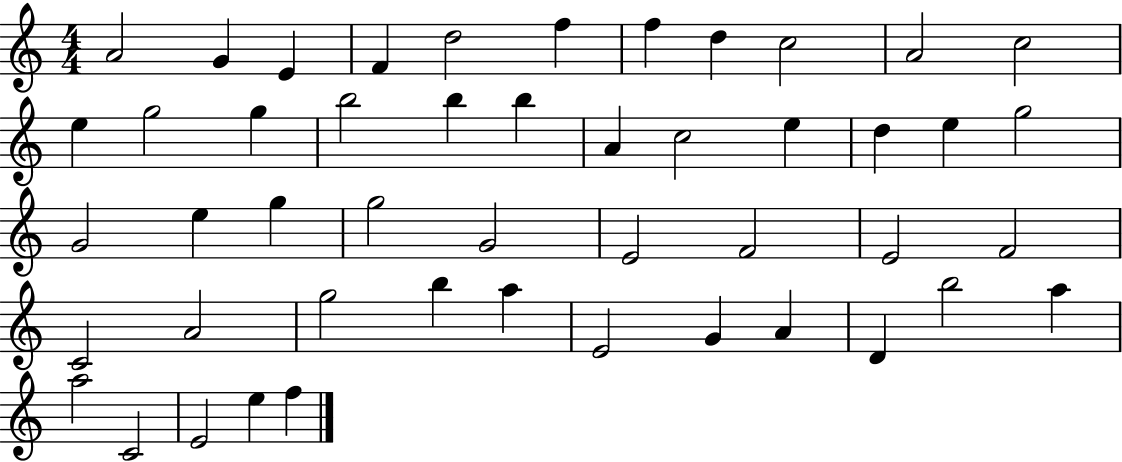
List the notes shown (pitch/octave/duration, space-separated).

A4/h G4/q E4/q F4/q D5/h F5/q F5/q D5/q C5/h A4/h C5/h E5/q G5/h G5/q B5/h B5/q B5/q A4/q C5/h E5/q D5/q E5/q G5/h G4/h E5/q G5/q G5/h G4/h E4/h F4/h E4/h F4/h C4/h A4/h G5/h B5/q A5/q E4/h G4/q A4/q D4/q B5/h A5/q A5/h C4/h E4/h E5/q F5/q